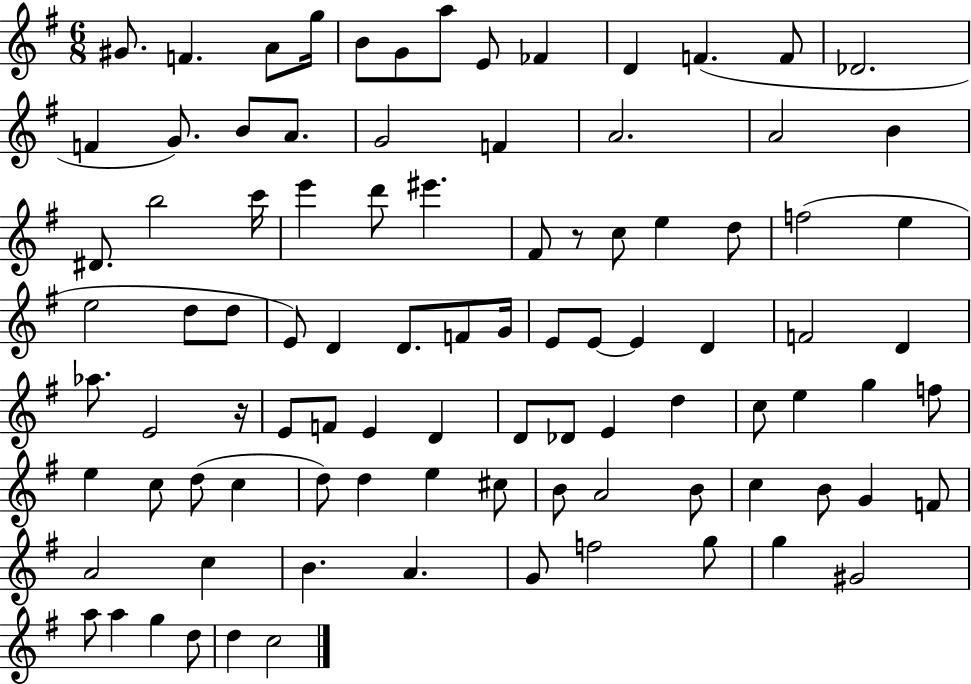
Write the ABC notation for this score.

X:1
T:
M:6/8
L:1/8
K:G
^G3/2 =F3 A =g/2 | B G a E _F2 | D2 (=F3 =F | _D6 |
=F2 G3/2) B A3/2 | G4 =F2 | A6 | A4 B2 |
^D3/2 b4 c'/2 | e'2 d' ^e'3 | F z c e2 d | (=f4 e2 |
e4 d d | E) D2 D3/2 =F G/2 | E E- E2 D2 | =F4 D2 |
_a3/2 E4 z/2 | E =F E2 D2 | D _D E2 =d2 | c e2 g2 =f |
e2 c (d c2 | d) d2 e2 ^c | B A4 B | c2 B G2 =F |
A4 c2 | B3 A3 | G =f4 g | g2 ^G4 |
a a2 g2 d | d2 c4 |]